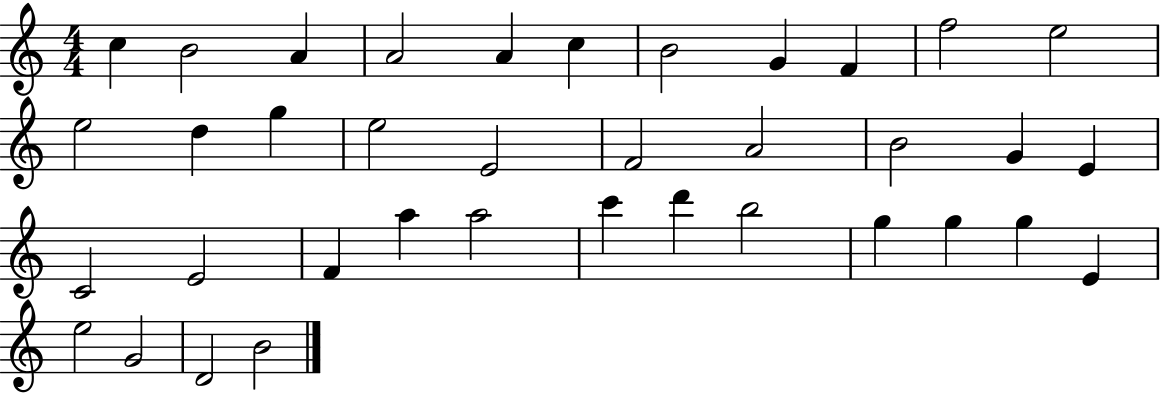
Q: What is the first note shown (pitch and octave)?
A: C5